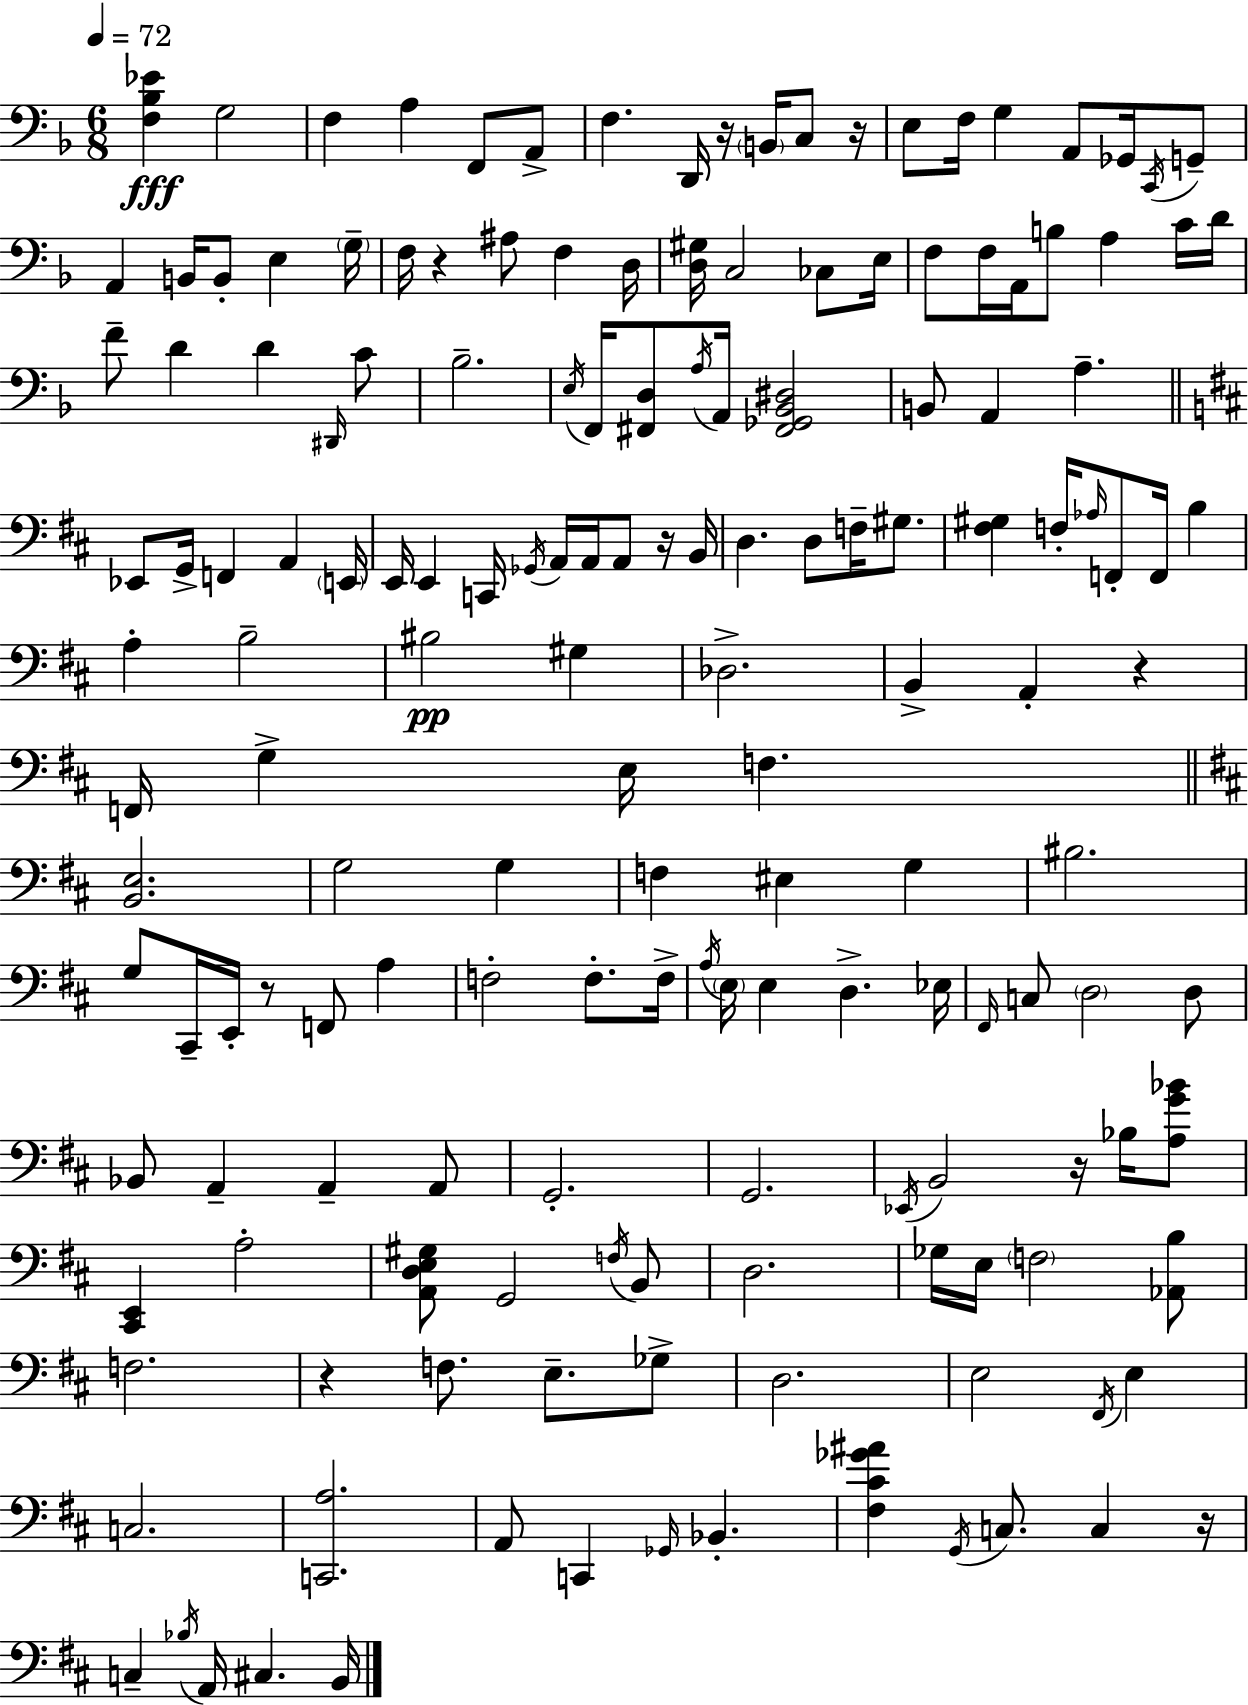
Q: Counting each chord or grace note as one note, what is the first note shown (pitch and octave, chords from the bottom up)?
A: [F3,Bb3,Eb4]